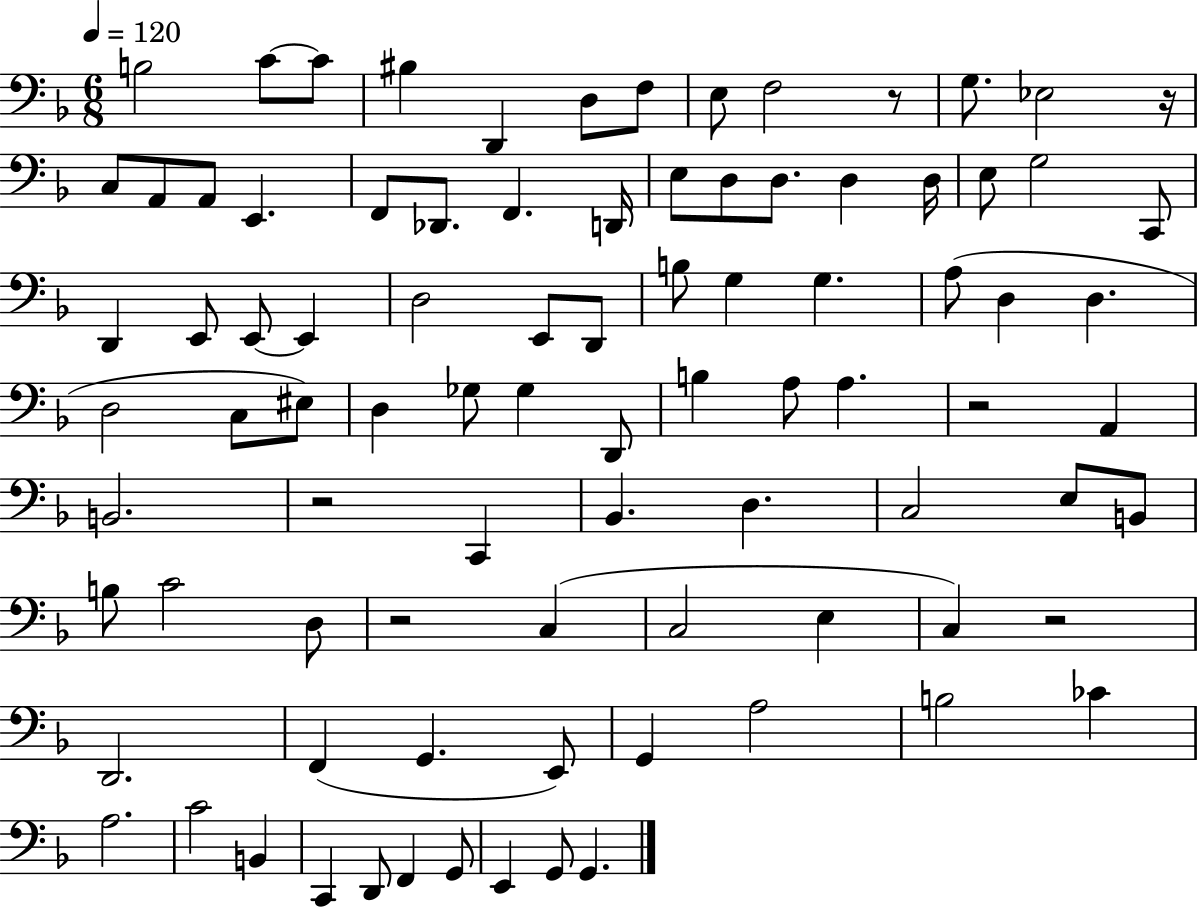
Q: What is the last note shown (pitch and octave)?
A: G2